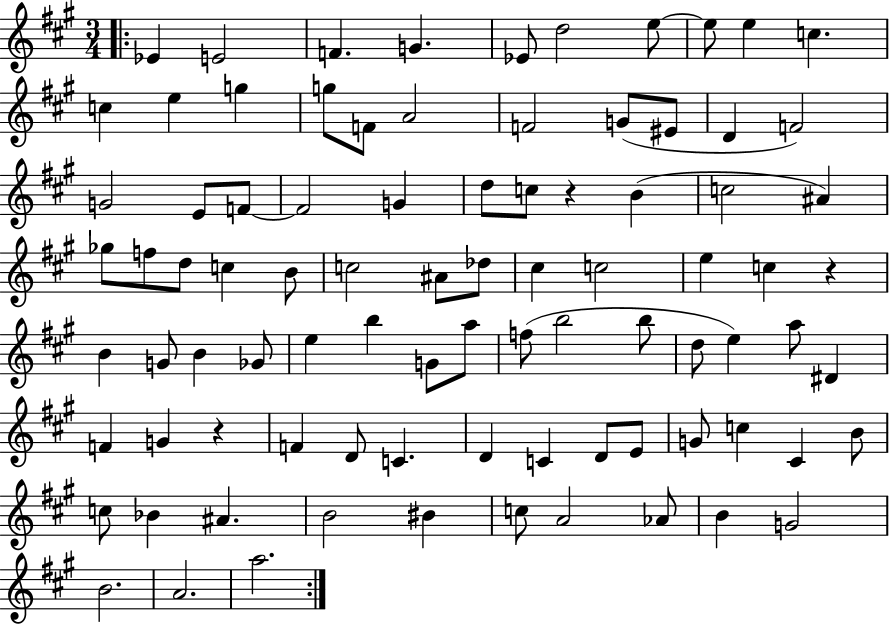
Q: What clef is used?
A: treble